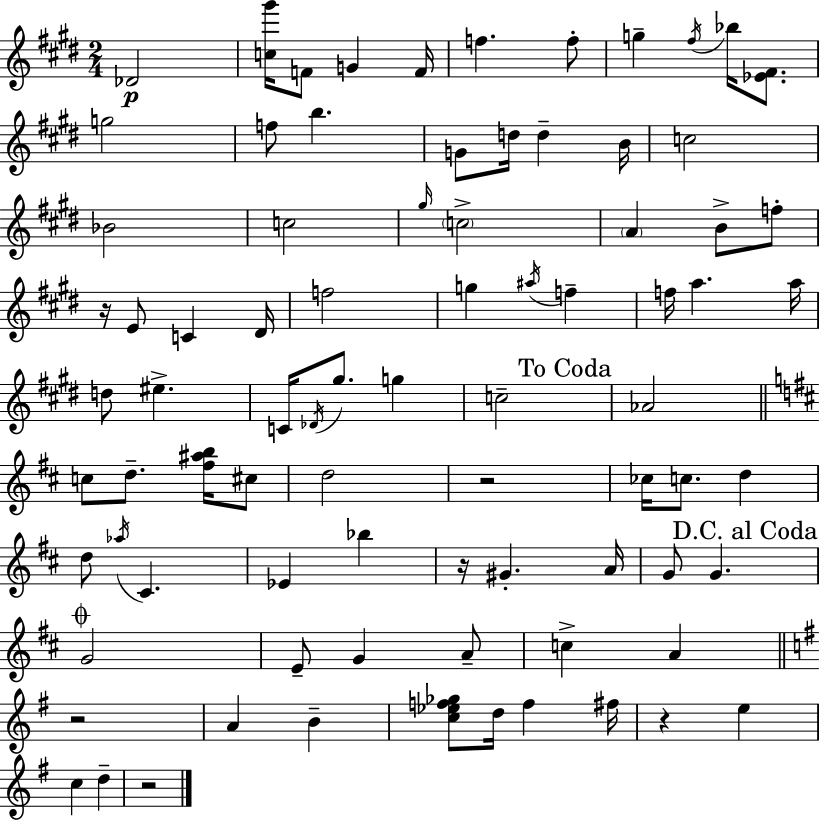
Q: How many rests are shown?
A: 6